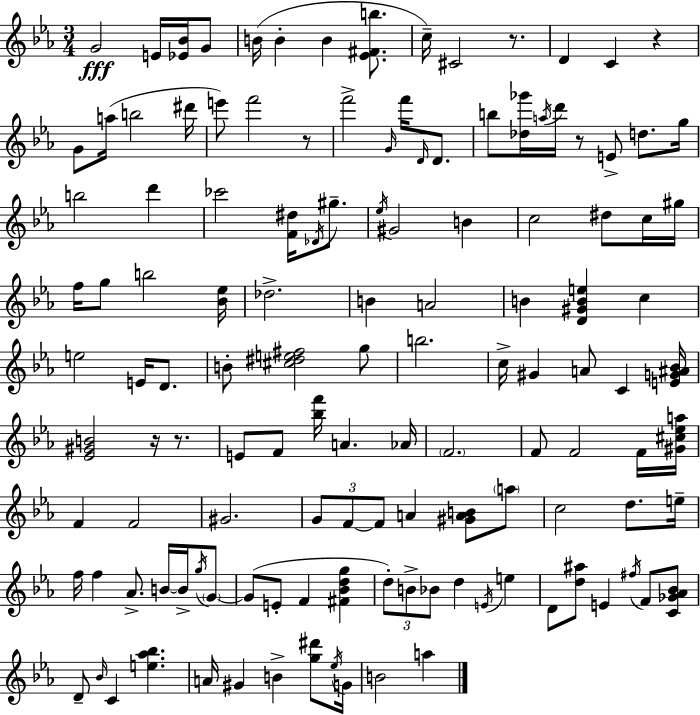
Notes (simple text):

G4/h E4/s [Eb4,Bb4]/s G4/e B4/s B4/q B4/q [Eb4,F#4,B5]/e. C5/s C#4/h R/e. D4/q C4/q R/q G4/e A5/s B5/h D#6/s E6/e F6/h R/e F6/h {G4/s} F6/s {D4/s} D4/e. B5/e [Db5,Gb6]/s {A5/s} D6/s R/e E4/e D5/e. G5/s B5/h D6/q Cb6/h [F4,D#5]/s {Db4/s} G#5/e. {Eb5/s} G#4/h B4/q C5/h D#5/e C5/s G#5/s F5/s G5/e B5/h [Bb4,Eb5]/s Db5/h. B4/q A4/h B4/q [D4,G#4,B4,E5]/q C5/q E5/h E4/s D4/e. B4/e [C#5,D#5,E5,F#5]/h G5/e B5/h. C5/s G#4/q A4/e C4/q [E4,G4,A#4,Bb4]/s [Eb4,G#4,B4]/h R/s R/e. E4/e F4/e [Bb5,F6]/s A4/q. Ab4/s F4/h. F4/e F4/h F4/s [G#4,C#5,Eb5,A5]/s F4/q F4/h G#4/h. 3(G4/e F4/e F4/e) A4/q [G#4,A4,B4]/e A5/e C5/h D5/e. E5/s F5/s F5/q Ab4/e. B4/s B4/s {G5/s} G4/e G4/e E4/e F4/q [F#4,Bb4,D5,G5]/q 3(D5/e B4/e Bb4/e) D5/q {E4/s} E5/q D4/e [D5,A#5]/e E4/q {F#5/s} F4/e [C4,Gb4,Ab4,Bb4]/e D4/e {Bb4/s} C4/q [E5,Ab5,Bb5]/q. A4/s G#4/q B4/q [G5,D#6]/e {Eb5/s} G4/s B4/h A5/q